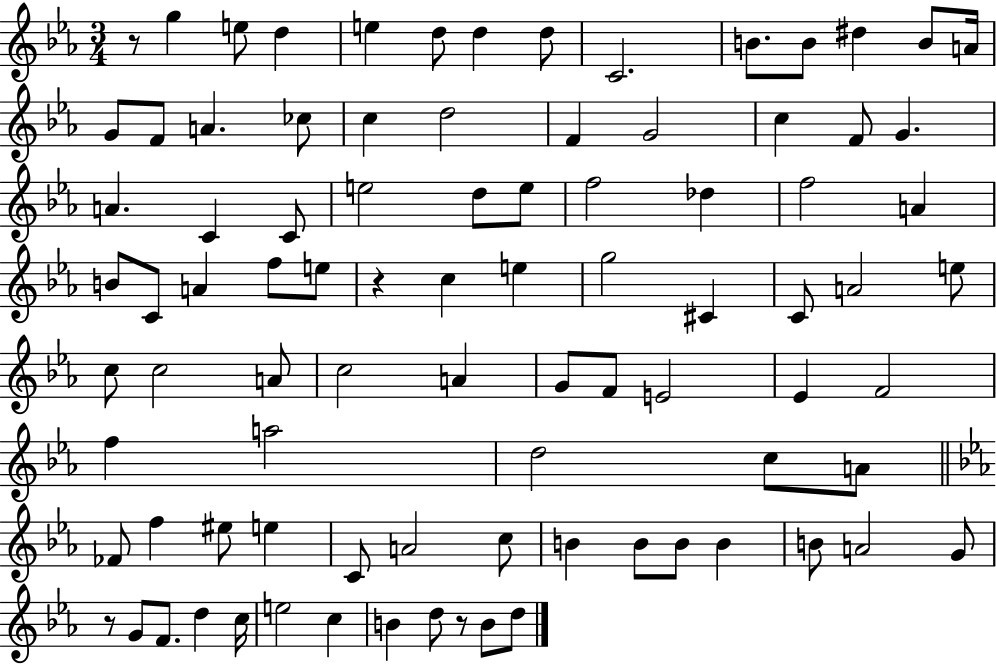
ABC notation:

X:1
T:
M:3/4
L:1/8
K:Eb
z g2 =e d2 | =e2 d d2 d | C6 | =B3/2 =B ^d2 =B =A/2 |
G F =A3 _c | c2 d4 | F2 G4 | c2 F G3 |
=A3 C2 C | =e4 d =e | f4 _d2 | f4 =A2 |
=B C =A2 f =e | z2 c2 =e2 | g4 ^C2 | C =A4 =e |
c c4 =A | c4 =A2 | G F =E4 | E2 F4 |
f2 =a4 | d4 c =A ||
K:Cm
_F =f2 ^e =e2 | C =A4 c | =B2 =B =B =B2 | =B =A4 G |
z G F3/2 d2 c/2 | =e4 c2 | =B2 d z =B d |]